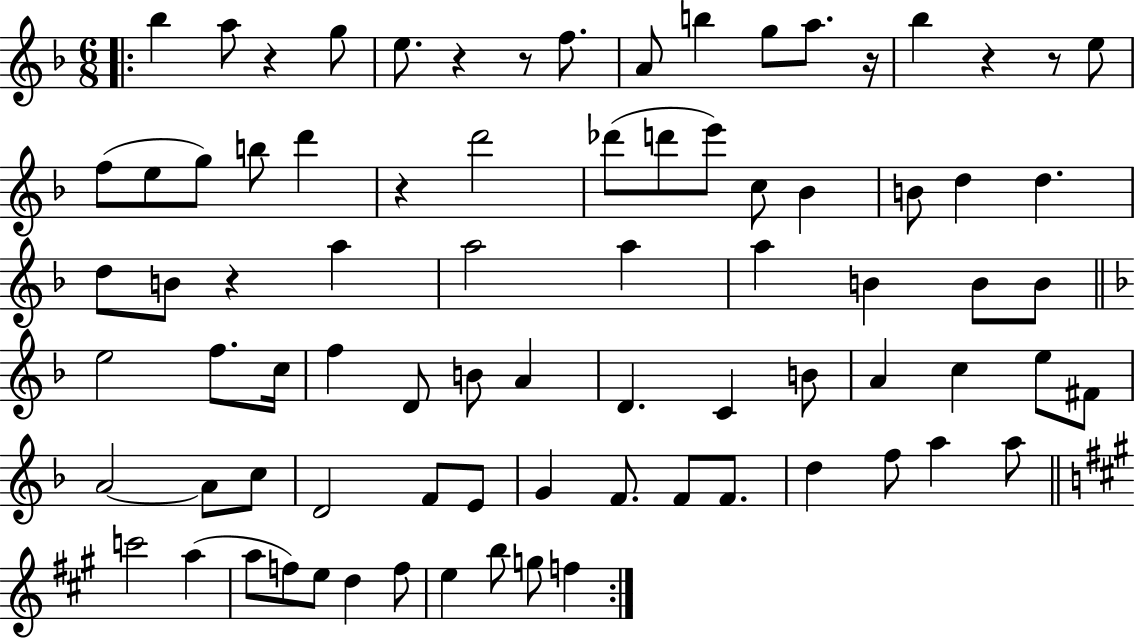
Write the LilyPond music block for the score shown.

{
  \clef treble
  \numericTimeSignature
  \time 6/8
  \key f \major
  \repeat volta 2 { \bar ".|:" bes''4 a''8 r4 g''8 | e''8. r4 r8 f''8. | a'8 b''4 g''8 a''8. r16 | bes''4 r4 r8 e''8 | \break f''8( e''8 g''8) b''8 d'''4 | r4 d'''2 | des'''8( d'''8 e'''8) c''8 bes'4 | b'8 d''4 d''4. | \break d''8 b'8 r4 a''4 | a''2 a''4 | a''4 b'4 b'8 b'8 | \bar "||" \break \key f \major e''2 f''8. c''16 | f''4 d'8 b'8 a'4 | d'4. c'4 b'8 | a'4 c''4 e''8 fis'8 | \break a'2~ a'8 c''8 | d'2 f'8 e'8 | g'4 f'8. f'8 f'8. | d''4 f''8 a''4 a''8 | \break \bar "||" \break \key a \major c'''2 a''4( | a''8 f''8) e''8 d''4 f''8 | e''4 b''8 g''8 f''4 | }
}